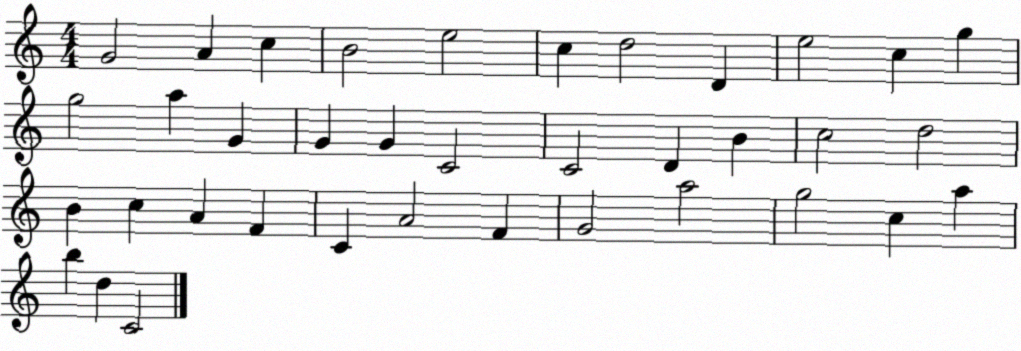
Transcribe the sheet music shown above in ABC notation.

X:1
T:
M:4/4
L:1/8
K:C
G4 A2 c2 | B4 e4 | c2 d4 D2 | e4 c2 g2 |
g4 a2 G2 | G2 G2 C4 | C4 D2 B2 | c4 d4 |
B2 c2 A2 F2 | C2 A4 F2 | G4 a4 | g4 c2 a2 |
b2 d2 C4 |]